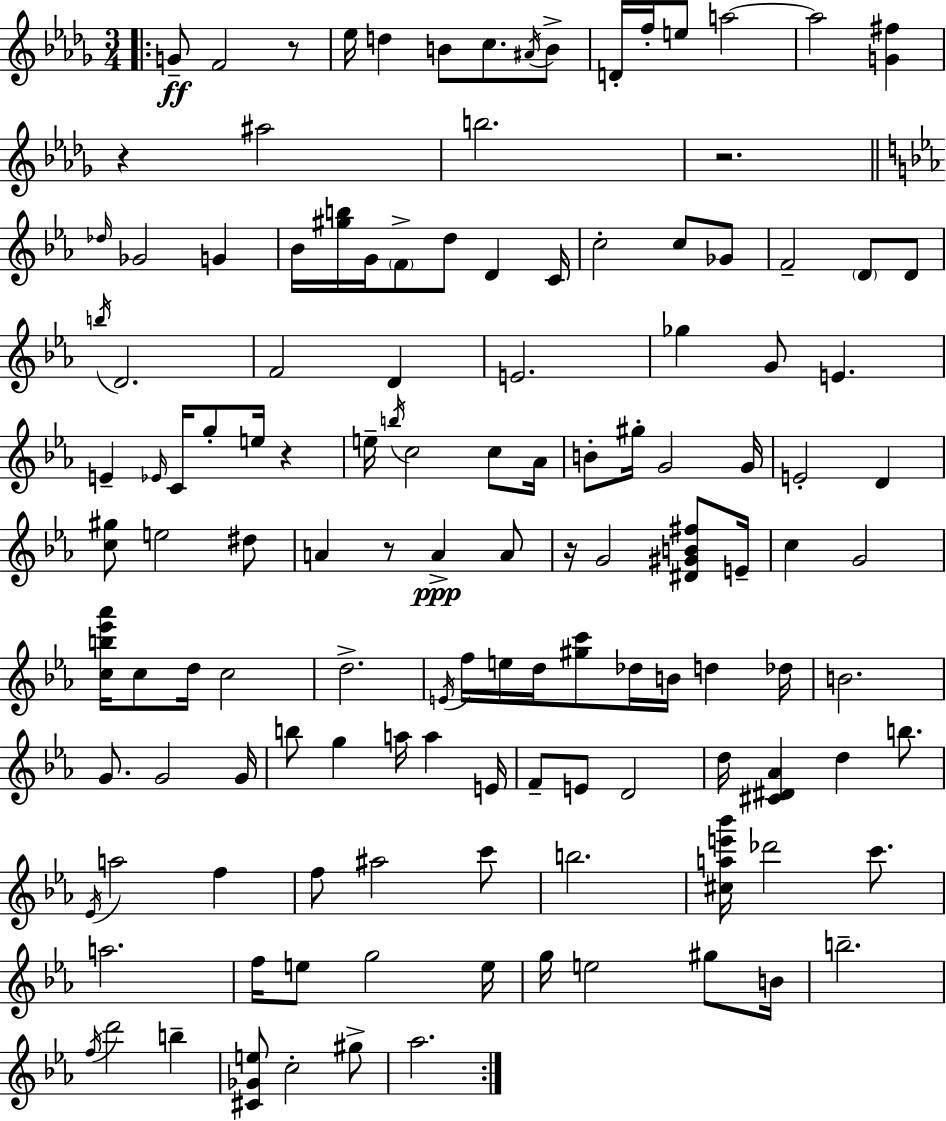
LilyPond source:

{
  \clef treble
  \numericTimeSignature
  \time 3/4
  \key bes \minor
  \repeat volta 2 { \bar ".|:" g'8--\ff f'2 r8 | ees''16 d''4 b'8 c''8. \acciaccatura { ais'16 } b'8-> | d'16-. f''16-. e''8 a''2~ | a''2 <g' fis''>4 | \break r4 ais''2 | b''2. | r2. | \bar "||" \break \key ees \major \grace { des''16 } ges'2 g'4 | bes'16 <gis'' b''>16 g'16 \parenthesize f'8-> d''8 d'4 c'16 | c''2-. c''8 ges'8 | f'2-- \parenthesize d'8 d'8 | \break \acciaccatura { b''16 } d'2. | f'2 d'4 | e'2. | ges''4 g'8 e'4. | \break e'4-- \grace { ees'16 } c'16 g''8-. e''16 r4 | e''16-- \acciaccatura { b''16 } c''2 c''8 aes'16 | b'8-. gis''16-. g'2 g'16 | e'2-. d'4 | \break <c'' gis''>8 e''2 dis''8 | a'4 r8 a'4->\ppp a'8 | r16 g'2 <dis' gis' b' fis''>8 e'16-- | c''4 g'2 | \break <c'' b'' ees''' aes'''>16 c''8 d''16 c''2 | d''2.-> | \acciaccatura { e'16 } f''16 e''16 d''16 <gis'' c'''>8 des''16 b'16 d''4 des''16 | b'2. | \break g'8. g'2 g'16 | b''8 g''4 a''16 a''4 e'16 | f'8-- e'8 d'2 | d''16 <cis' dis' aes'>4 d''4 b''8. | \break \acciaccatura { ees'16 } a''2 f''4 | f''8 ais''2 c'''8 | b''2. | <cis'' a'' e''' bes'''>16 des'''2 c'''8. | \break a''2. | f''16 e''8 g''2 e''16 | g''16 e''2 gis''8 b'16 | b''2.-- | \break \acciaccatura { f''16 } d'''2 b''4-- | <cis' ges' e''>8 c''2-. gis''8-> | aes''2. | }
}